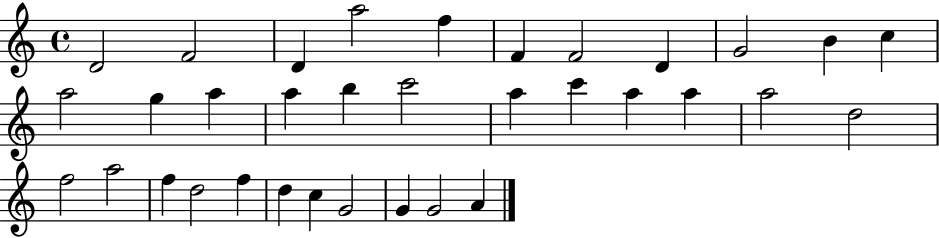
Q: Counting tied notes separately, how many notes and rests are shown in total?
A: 34